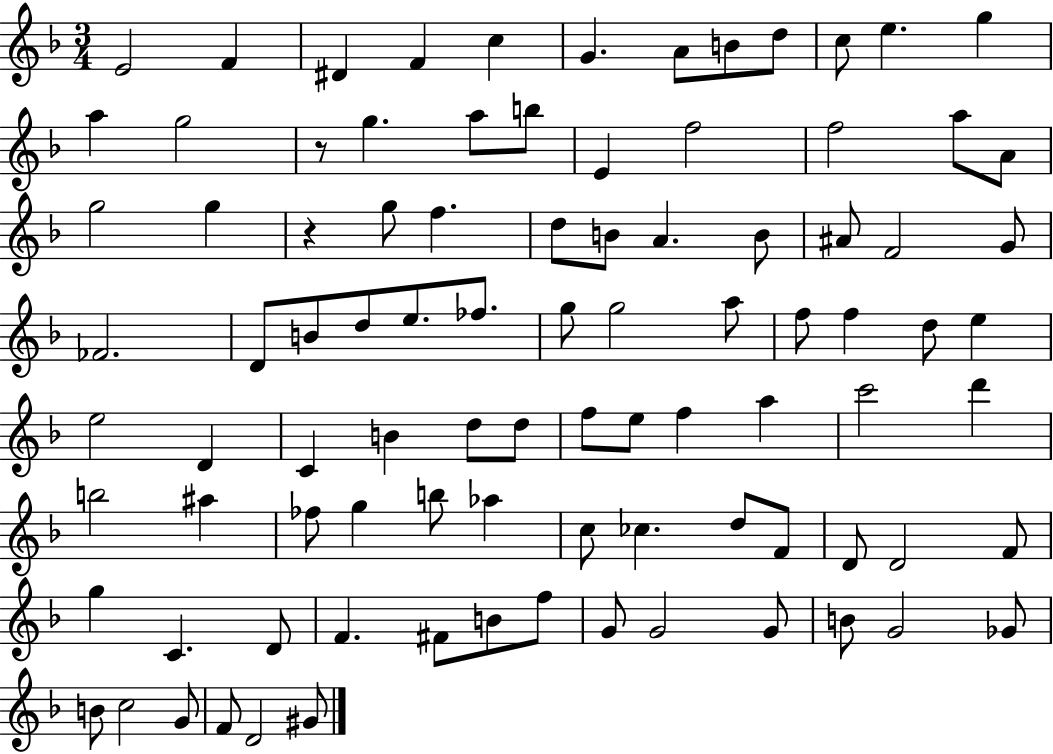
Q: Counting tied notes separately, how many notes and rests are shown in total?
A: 92